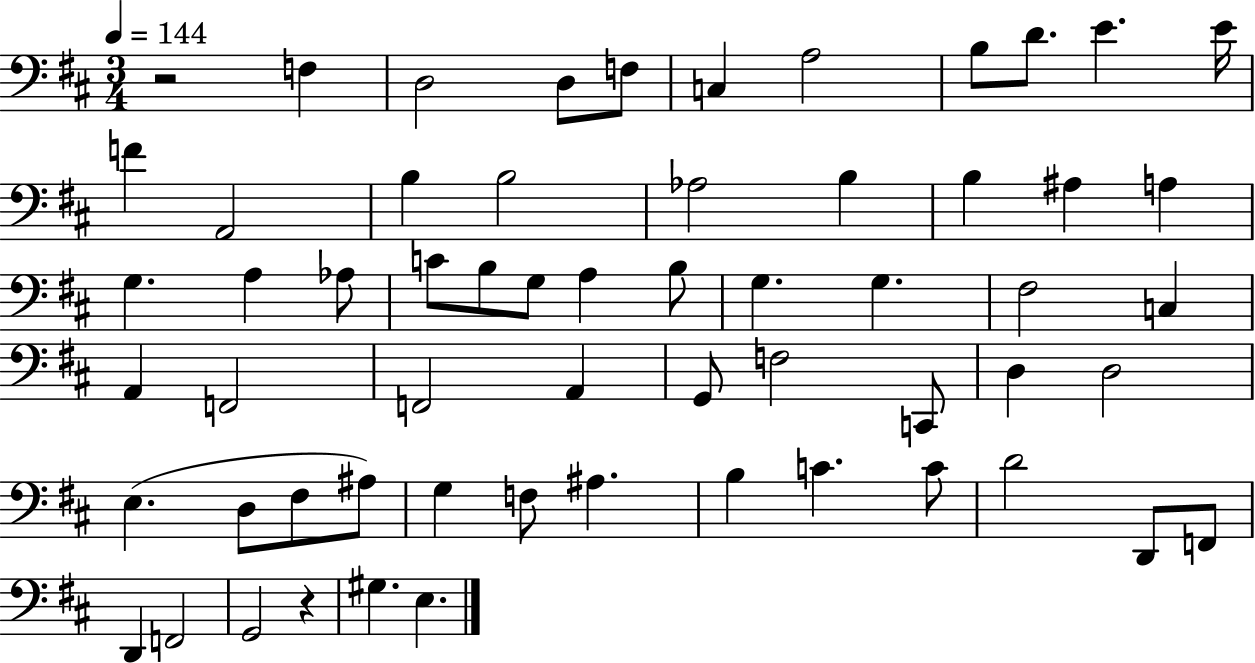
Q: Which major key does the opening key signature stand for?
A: D major